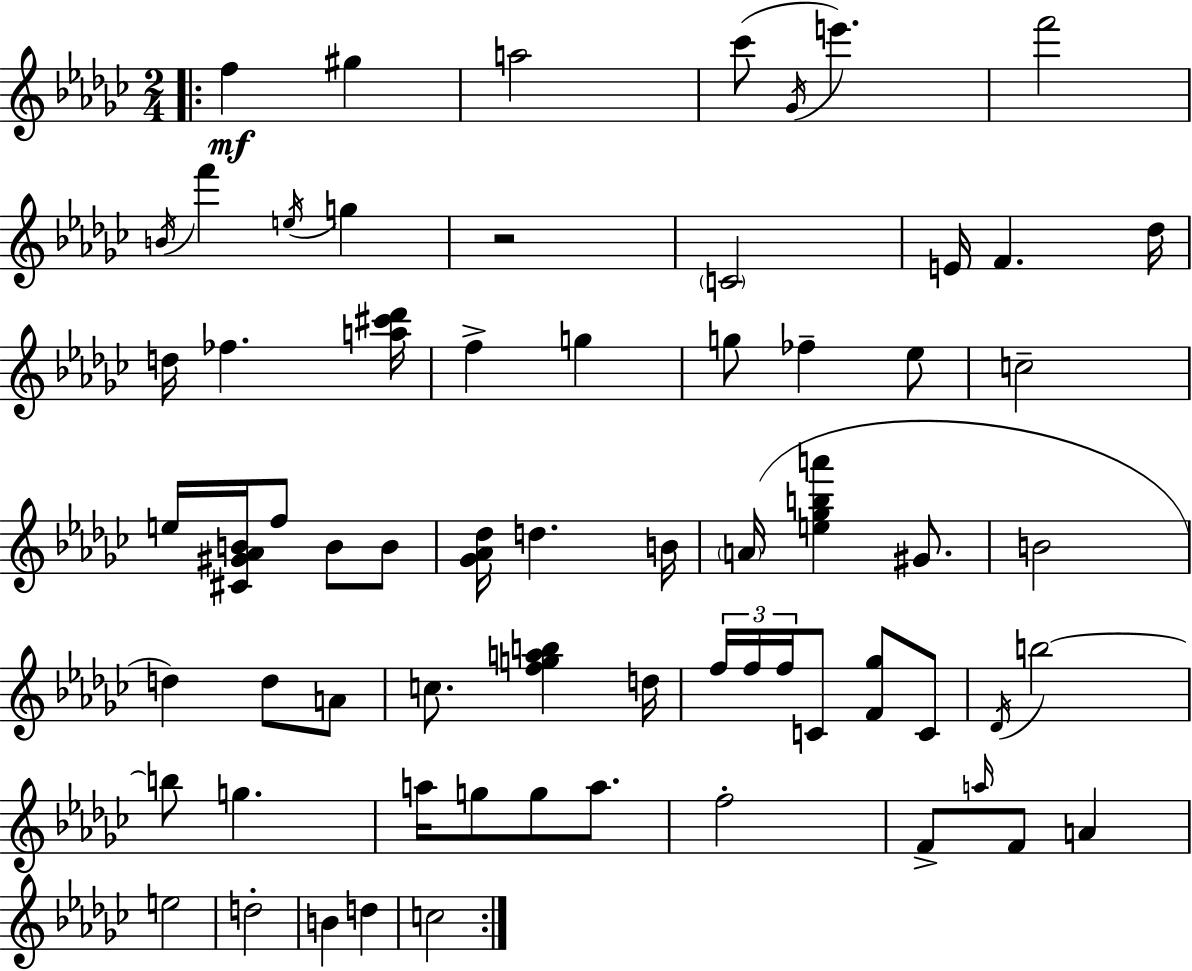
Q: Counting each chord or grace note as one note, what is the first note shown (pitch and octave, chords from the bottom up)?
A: F5